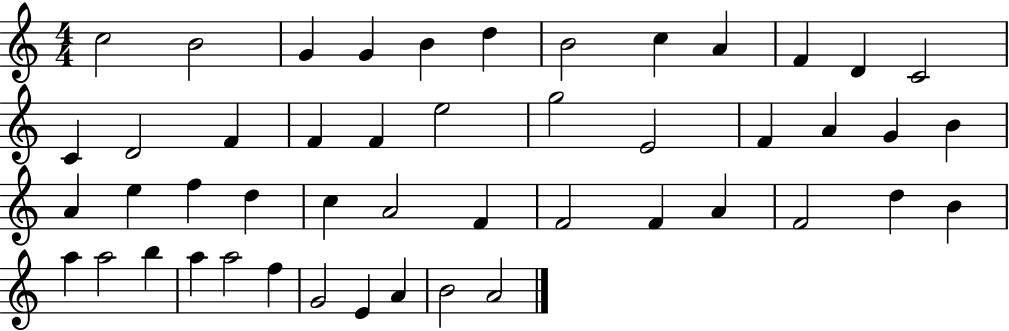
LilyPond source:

{
  \clef treble
  \numericTimeSignature
  \time 4/4
  \key c \major
  c''2 b'2 | g'4 g'4 b'4 d''4 | b'2 c''4 a'4 | f'4 d'4 c'2 | \break c'4 d'2 f'4 | f'4 f'4 e''2 | g''2 e'2 | f'4 a'4 g'4 b'4 | \break a'4 e''4 f''4 d''4 | c''4 a'2 f'4 | f'2 f'4 a'4 | f'2 d''4 b'4 | \break a''4 a''2 b''4 | a''4 a''2 f''4 | g'2 e'4 a'4 | b'2 a'2 | \break \bar "|."
}